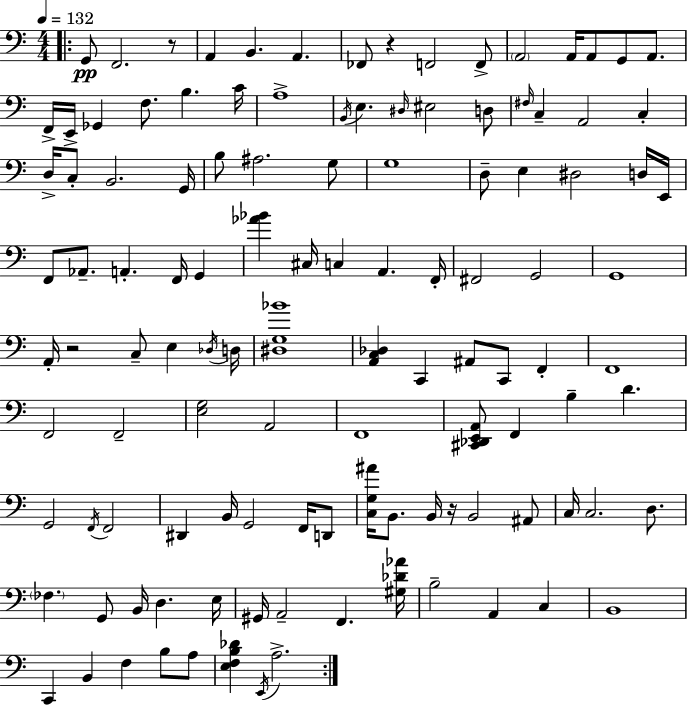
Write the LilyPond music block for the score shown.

{
  \clef bass
  \numericTimeSignature
  \time 4/4
  \key c \major
  \tempo 4 = 132
  \repeat volta 2 { \bar ".|:" g,8\pp f,2. r8 | a,4 b,4. a,4. | fes,8 r4 f,2 f,8-> | \parenthesize a,2 a,16 a,8 g,8 a,8. | \break f,16-> e,16-> ges,4 f8. b4. c'16 | a1-> | \acciaccatura { b,16 } e4. \grace { dis16 } eis2 d8 | \grace { fis16 } c4-- a,2 c4-. | \break d16-> c8-. b,2. g,16 | b8 ais2. g8 | g1 | d8-- e4 dis2 d16 e,16 | \break f,8 aes,8.-- a,4.-. f,16 g,4 | <aes' bes'>4 cis16 c4 a,4. f,16-. | fis,2 g,2 | g,1 | \break a,16-. r2 c8-- e4 \acciaccatura { des16 } d16 | <dis g bes'>1 | <a, c des>4 c,4 ais,8 c,8 f,4-. | f,1 | \break f,2 f,2-- | <e g>2 a,2 | f,1 | <cis, des, e, a,>8 f,4 b4-- d'4. | \break g,2 \acciaccatura { f,16 } f,2 | dis,4 b,16 g,2 f,16 d,8 | <c g ais'>16 b,8. b,16 r16 b,2 ais,8 | c16 c2. d8. | \break \parenthesize fes4. g,8 b,16 d4. e16 | gis,16 a,2-- f,4. <gis des' aes'>16 | b2-- a,4 c4 | b,1 | \break c,4 b,4 f4 b8 a8 | <e f b des'>4 \acciaccatura { e,16 } a2.-> | }
}